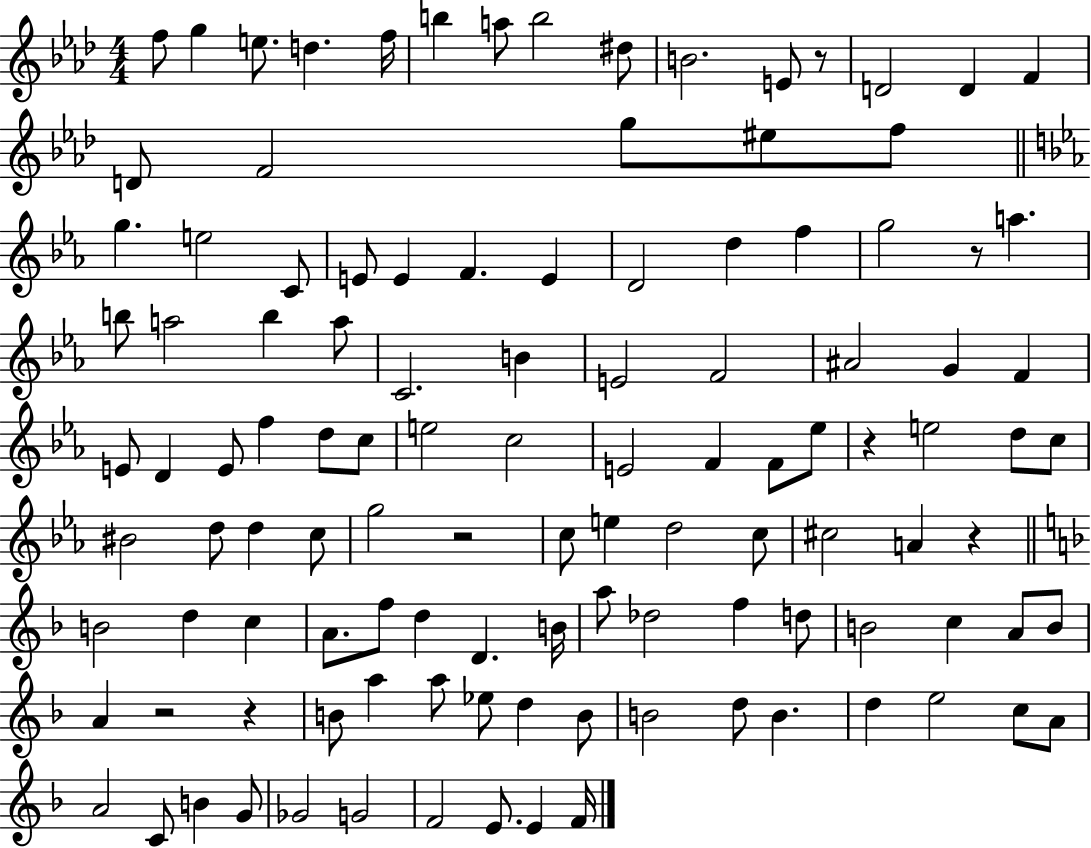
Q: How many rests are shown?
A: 7